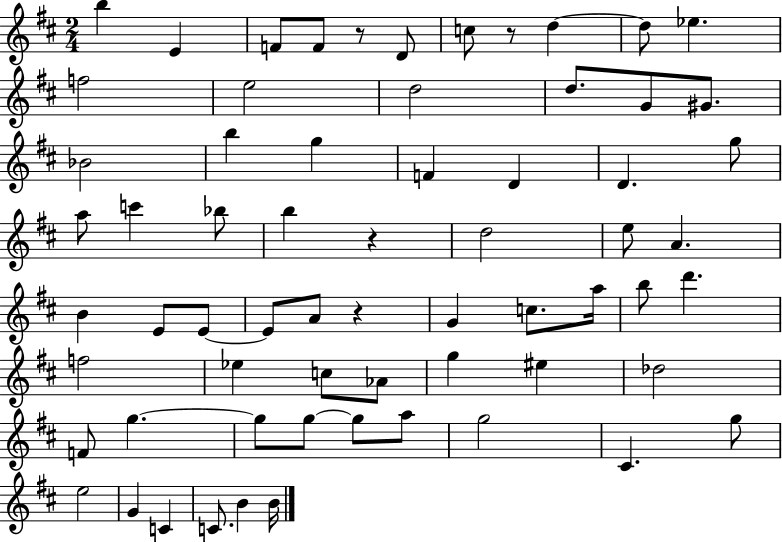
B5/q E4/q F4/e F4/e R/e D4/e C5/e R/e D5/q D5/e Eb5/q. F5/h E5/h D5/h D5/e. G4/e G#4/e. Bb4/h B5/q G5/q F4/q D4/q D4/q. G5/e A5/e C6/q Bb5/e B5/q R/q D5/h E5/e A4/q. B4/q E4/e E4/e E4/e A4/e R/q G4/q C5/e. A5/s B5/e D6/q. F5/h Eb5/q C5/e Ab4/e G5/q E#5/q Db5/h F4/e G5/q. G5/e G5/e G5/e A5/e G5/h C#4/q. G5/e E5/h G4/q C4/q C4/e. B4/q B4/s